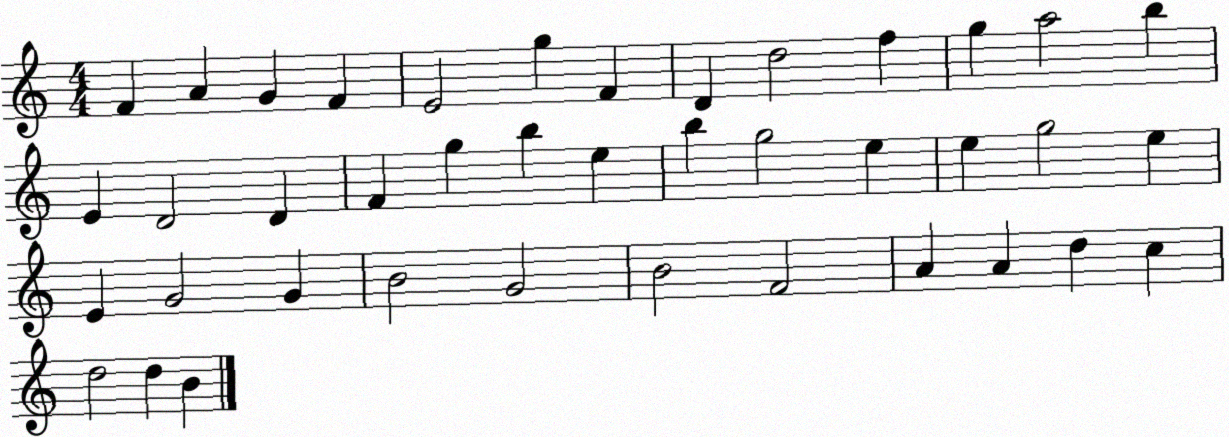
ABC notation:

X:1
T:
M:4/4
L:1/8
K:C
F2 A2 G2 F2 | E4 g2 F2 | D2 d4 f2 | g2 a4 b2 |
E2 D4 D2 | F2 g2 b2 e2 | b2 g4 e2 | e2 g4 e2 |
E2 G4 G2 | B4 G4 | B4 F4 | A2 A2 d2 c2 |
d4 d2 B2 |]